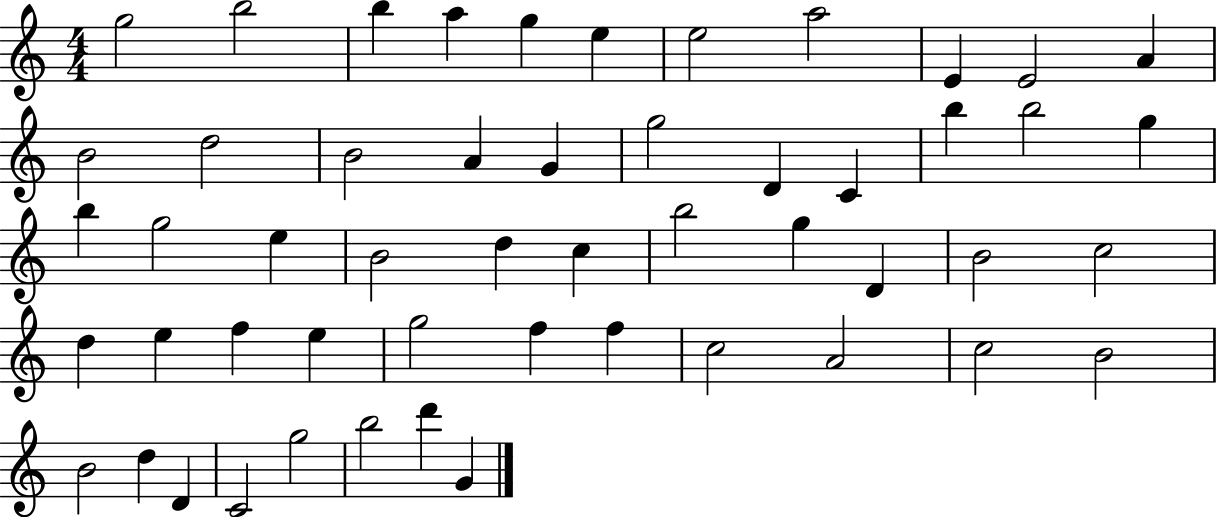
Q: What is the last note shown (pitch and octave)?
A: G4